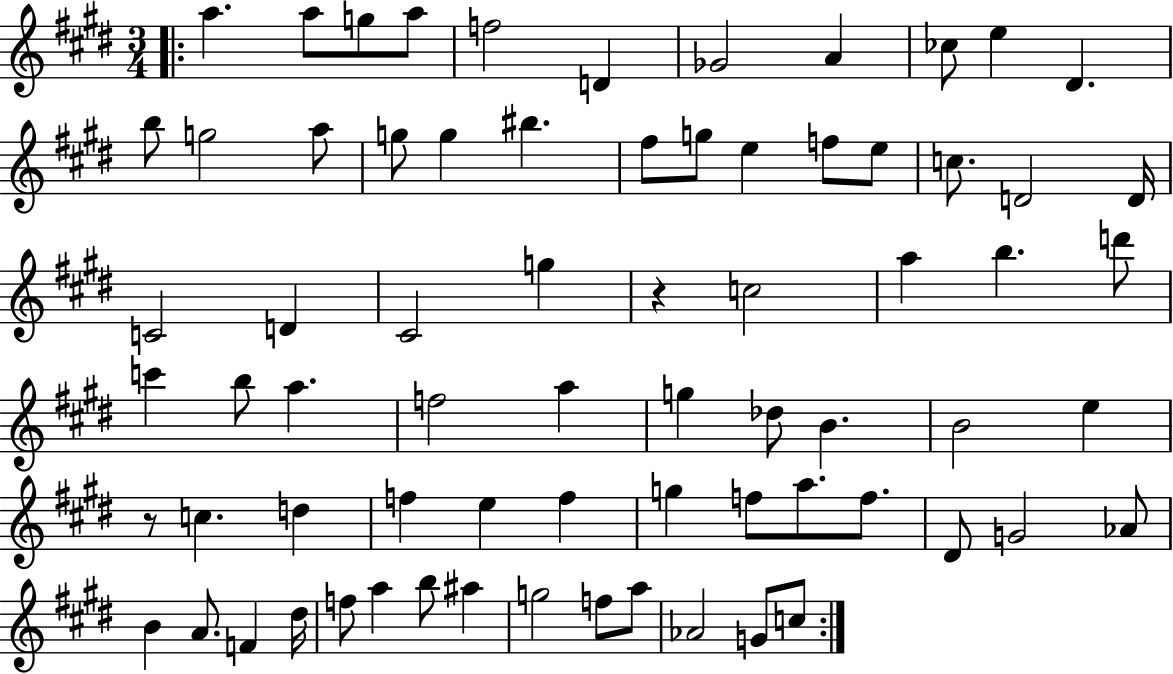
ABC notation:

X:1
T:
M:3/4
L:1/8
K:E
|: a3 a =g a | =f4 =D2 | _G4 A2 | _c e2 D3 |
b =g4 a | =g =g2 ^b3 | f =g e2 =f e | =c3/2 =D4 =D/2 |
=C4 =D2 | C4 =g2 | z2 =c4 | a2 b3 =d' |
=c'2 b a3 | =f4 a2 | =g2 _d B3 | B4 e2 |
z =c3 =d2 | =f2 e2 =f2 | =g2 =f a3/2 =f3/2 | D =G4 _A |
B2 A3/2 =F2 d/2 | =f a2 b ^a2 | =g4 =f a | _A4 =G =c :|